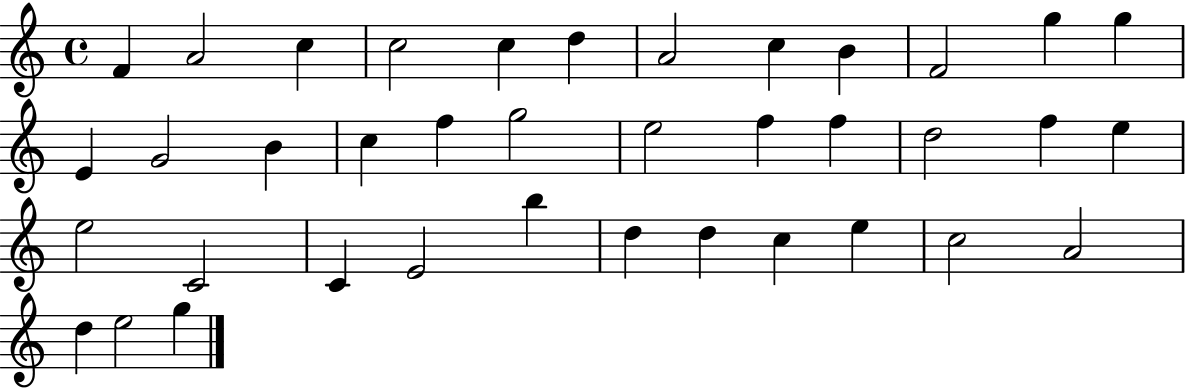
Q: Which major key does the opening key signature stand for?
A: C major